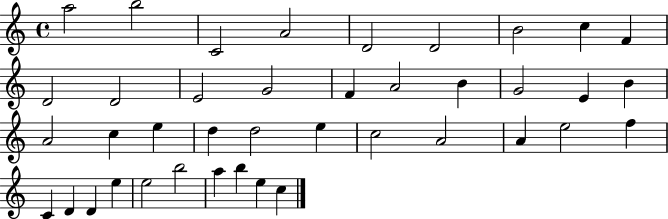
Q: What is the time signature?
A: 4/4